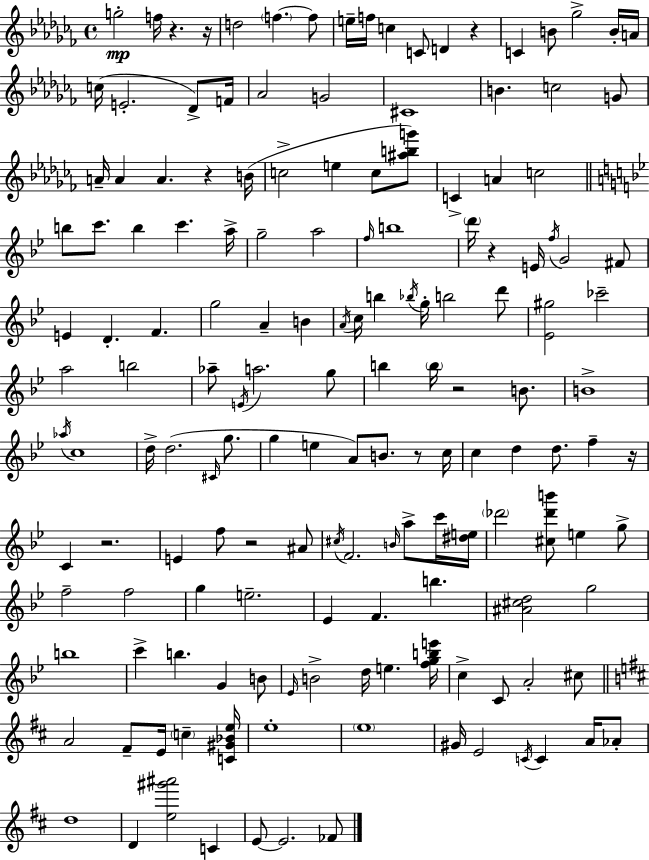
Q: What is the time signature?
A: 4/4